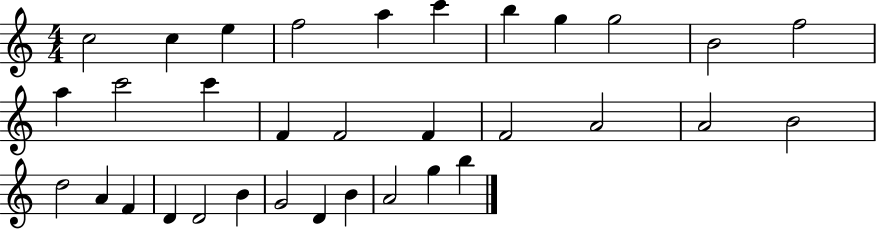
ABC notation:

X:1
T:
M:4/4
L:1/8
K:C
c4 c2 e2 | f4 a2 c'2 | b2 g2 g4 | B4 f4 |
a2 c'4 c'2 | F2 F4 F2 | F4 A4 | A4 B4 |
d4 A2 F2 | D2 D4 B2 | G4 D2 B2 | A4 g2 b2 |]